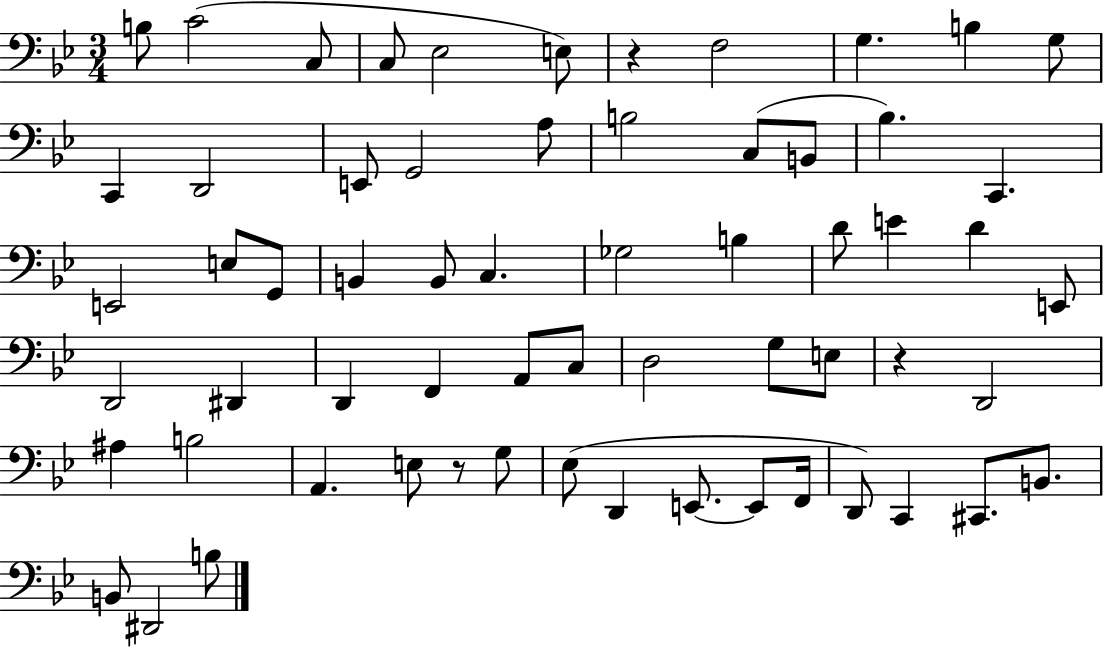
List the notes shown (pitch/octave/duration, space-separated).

B3/e C4/h C3/e C3/e Eb3/h E3/e R/q F3/h G3/q. B3/q G3/e C2/q D2/h E2/e G2/h A3/e B3/h C3/e B2/e Bb3/q. C2/q. E2/h E3/e G2/e B2/q B2/e C3/q. Gb3/h B3/q D4/e E4/q D4/q E2/e D2/h D#2/q D2/q F2/q A2/e C3/e D3/h G3/e E3/e R/q D2/h A#3/q B3/h A2/q. E3/e R/e G3/e Eb3/e D2/q E2/e. E2/e F2/s D2/e C2/q C#2/e. B2/e. B2/e D#2/h B3/e